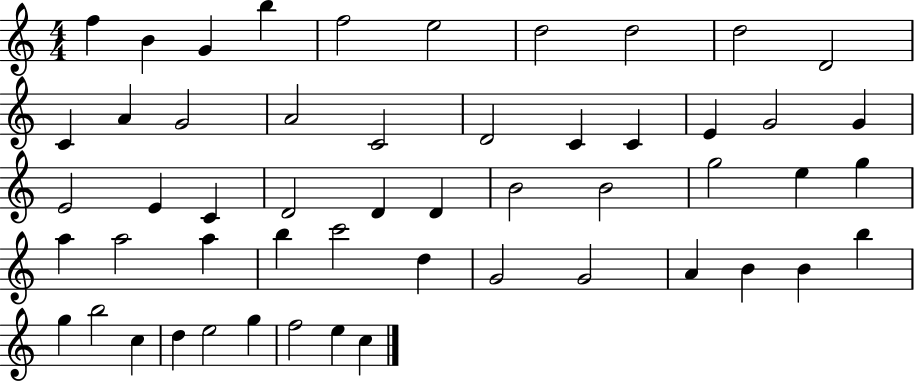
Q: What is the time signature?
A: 4/4